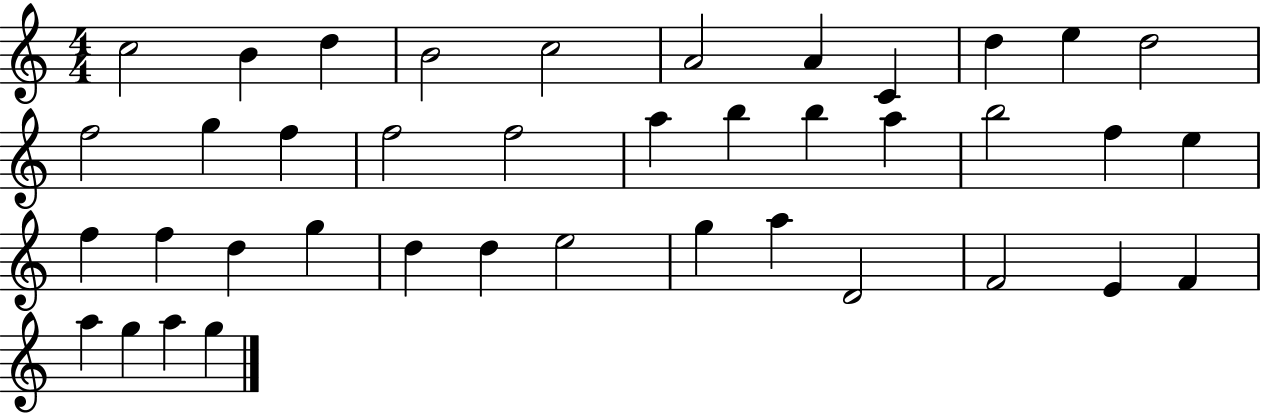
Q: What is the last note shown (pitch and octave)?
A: G5